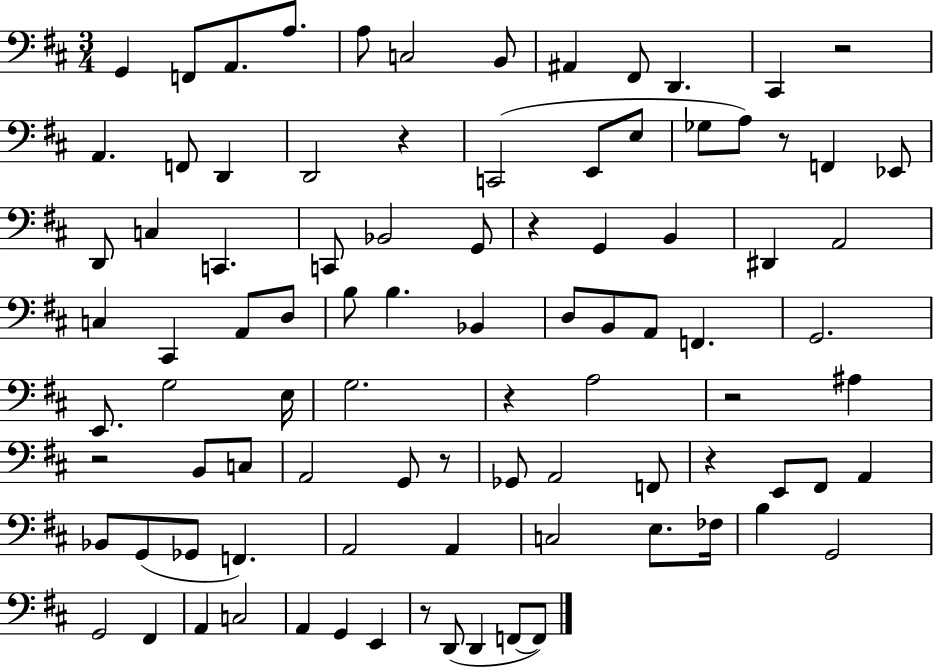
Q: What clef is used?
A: bass